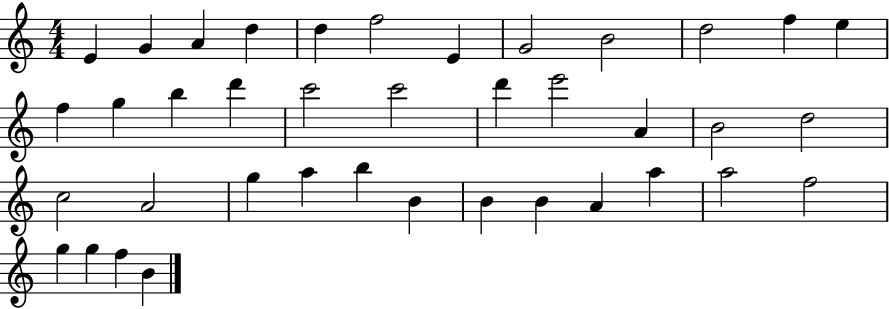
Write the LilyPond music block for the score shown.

{
  \clef treble
  \numericTimeSignature
  \time 4/4
  \key c \major
  e'4 g'4 a'4 d''4 | d''4 f''2 e'4 | g'2 b'2 | d''2 f''4 e''4 | \break f''4 g''4 b''4 d'''4 | c'''2 c'''2 | d'''4 e'''2 a'4 | b'2 d''2 | \break c''2 a'2 | g''4 a''4 b''4 b'4 | b'4 b'4 a'4 a''4 | a''2 f''2 | \break g''4 g''4 f''4 b'4 | \bar "|."
}